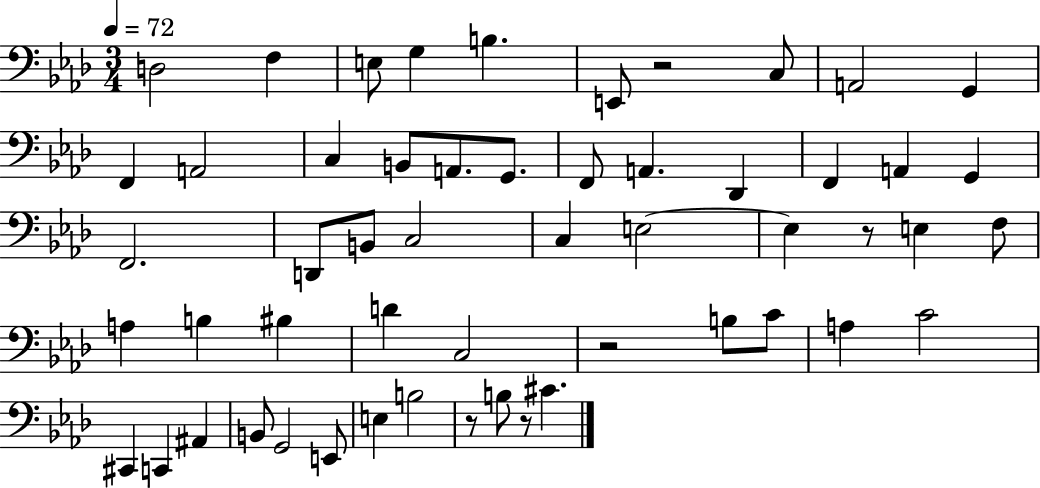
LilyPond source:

{
  \clef bass
  \numericTimeSignature
  \time 3/4
  \key aes \major
  \tempo 4 = 72
  d2 f4 | e8 g4 b4. | e,8 r2 c8 | a,2 g,4 | \break f,4 a,2 | c4 b,8 a,8. g,8. | f,8 a,4. des,4 | f,4 a,4 g,4 | \break f,2. | d,8 b,8 c2 | c4 e2~ | e4 r8 e4 f8 | \break a4 b4 bis4 | d'4 c2 | r2 b8 c'8 | a4 c'2 | \break cis,4 c,4 ais,4 | b,8 g,2 e,8 | e4 b2 | r8 b8 r8 cis'4. | \break \bar "|."
}